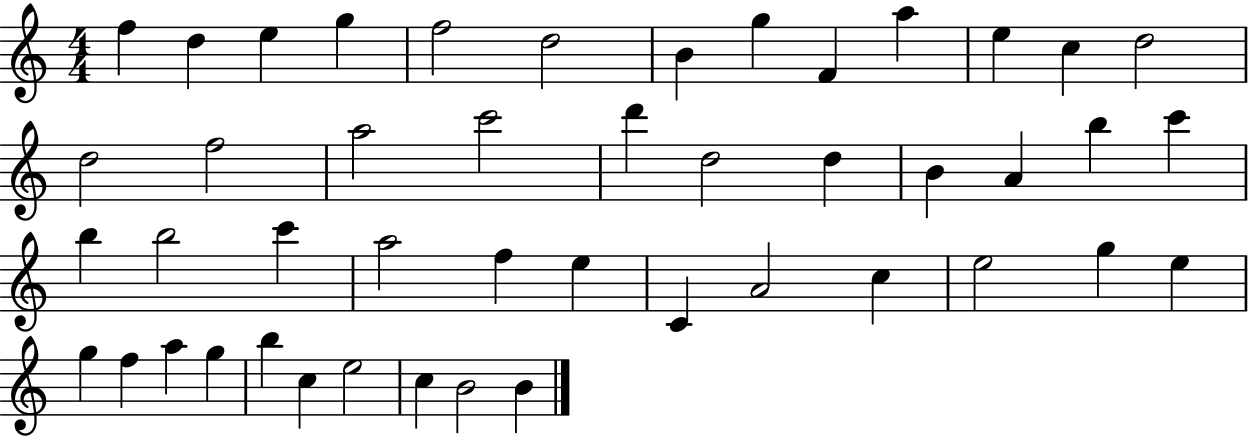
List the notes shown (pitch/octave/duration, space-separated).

F5/q D5/q E5/q G5/q F5/h D5/h B4/q G5/q F4/q A5/q E5/q C5/q D5/h D5/h F5/h A5/h C6/h D6/q D5/h D5/q B4/q A4/q B5/q C6/q B5/q B5/h C6/q A5/h F5/q E5/q C4/q A4/h C5/q E5/h G5/q E5/q G5/q F5/q A5/q G5/q B5/q C5/q E5/h C5/q B4/h B4/q